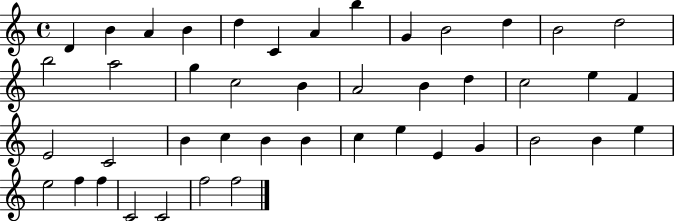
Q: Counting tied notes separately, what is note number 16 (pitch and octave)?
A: G5